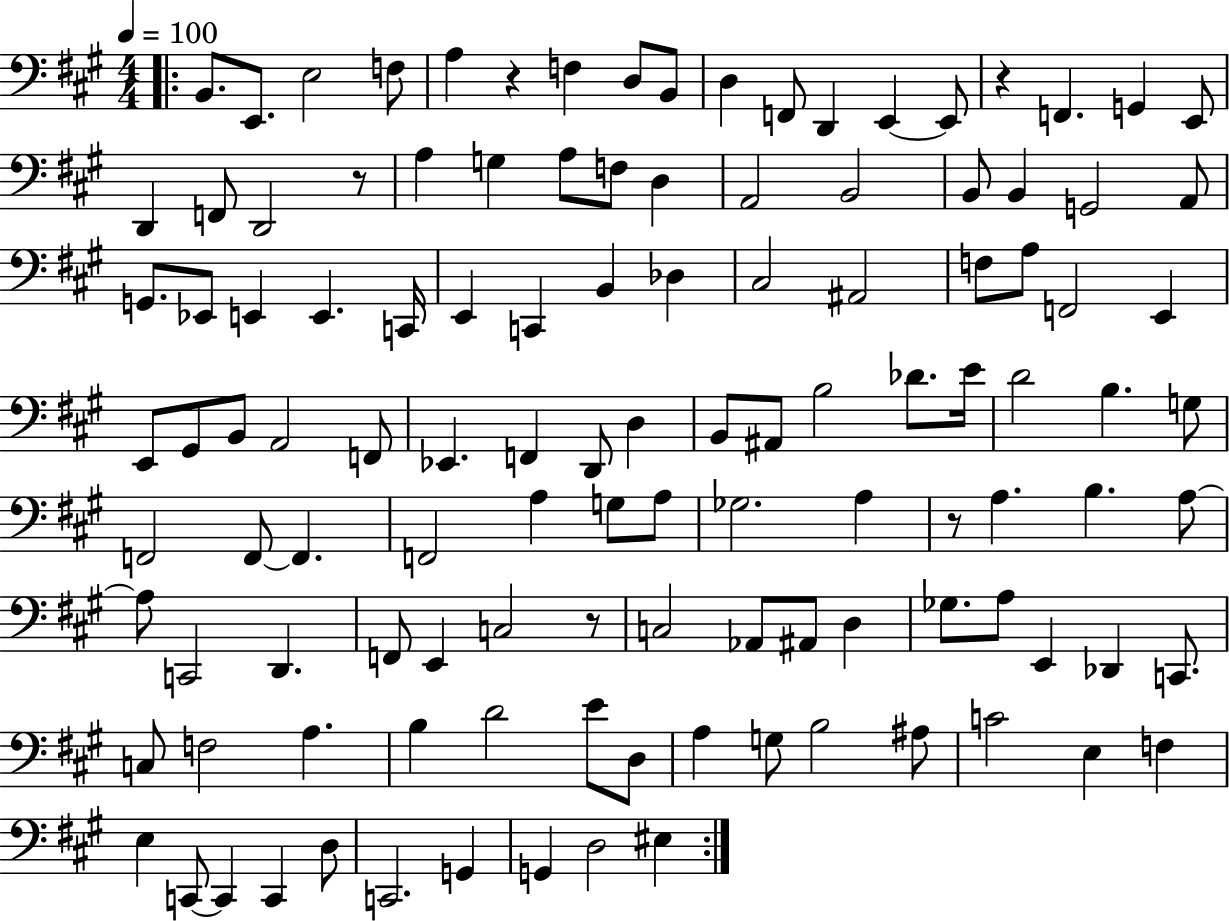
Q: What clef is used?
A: bass